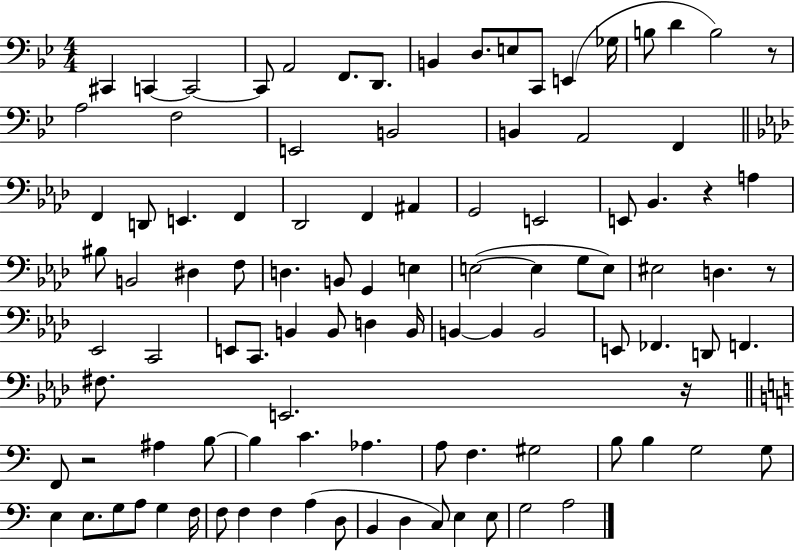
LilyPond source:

{
  \clef bass
  \numericTimeSignature
  \time 4/4
  \key bes \major
  cis,4 c,4~ c,2~ | c,8 a,2 f,8. d,8. | b,4 d8. e8 c,8 e,4( ges16 | b8 d'4 b2) r8 | \break a2 f2 | e,2 b,2 | b,4 a,2 f,4 | \bar "||" \break \key aes \major f,4 d,8 e,4. f,4 | des,2 f,4 ais,4 | g,2 e,2 | e,8 bes,4. r4 a4 | \break bis8 b,2 dis4 f8 | d4. b,8 g,4 e4 | e2~( e4 g8 e8) | eis2 d4. r8 | \break ees,2 c,2 | e,8 c,8. b,4 b,8 d4 b,16 | b,4~ b,4 b,2 | e,8 fes,4. d,8 f,4. | \break fis8. e,2. r16 | \bar "||" \break \key a \minor f,8 r2 ais4 b8~ | b4 c'4. aes4. | a8 f4. gis2 | b8 b4 g2 g8 | \break e4 e8. g8 a8 g4 f16 | f8 f4 f4 a4( d8 | b,4 d4 c8) e4 e8 | g2 a2 | \break \bar "|."
}